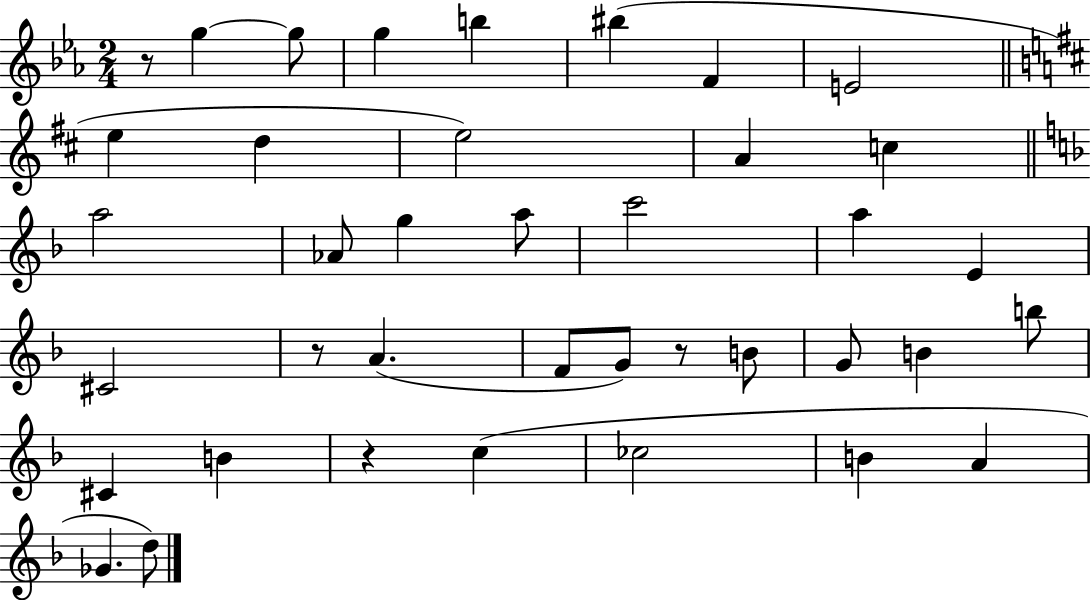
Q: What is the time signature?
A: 2/4